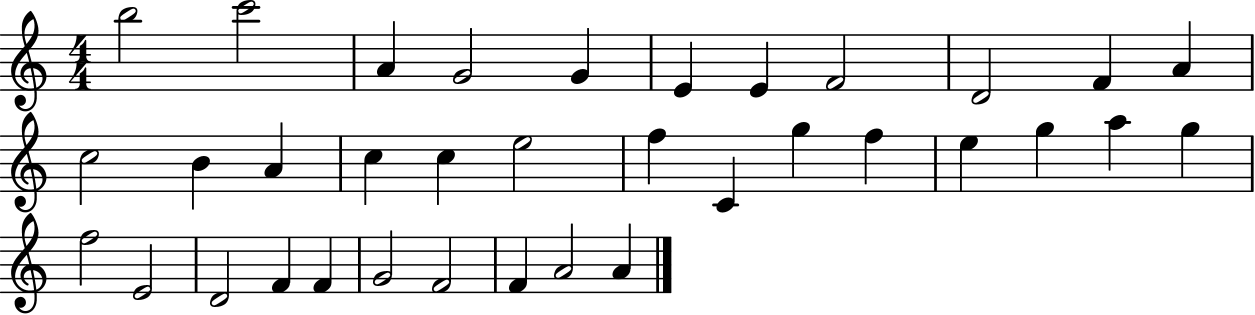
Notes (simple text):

B5/h C6/h A4/q G4/h G4/q E4/q E4/q F4/h D4/h F4/q A4/q C5/h B4/q A4/q C5/q C5/q E5/h F5/q C4/q G5/q F5/q E5/q G5/q A5/q G5/q F5/h E4/h D4/h F4/q F4/q G4/h F4/h F4/q A4/h A4/q